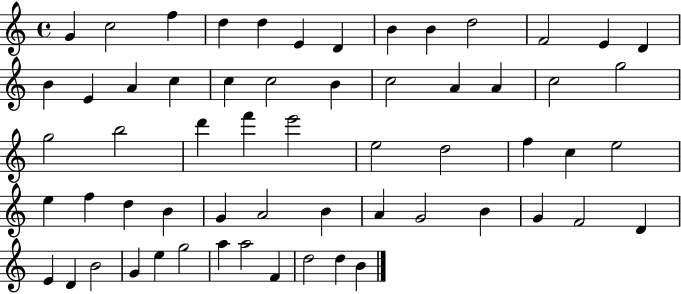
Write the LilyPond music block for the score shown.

{
  \clef treble
  \time 4/4
  \defaultTimeSignature
  \key c \major
  g'4 c''2 f''4 | d''4 d''4 e'4 d'4 | b'4 b'4 d''2 | f'2 e'4 d'4 | \break b'4 e'4 a'4 c''4 | c''4 c''2 b'4 | c''2 a'4 a'4 | c''2 g''2 | \break g''2 b''2 | d'''4 f'''4 e'''2 | e''2 d''2 | f''4 c''4 e''2 | \break e''4 f''4 d''4 b'4 | g'4 a'2 b'4 | a'4 g'2 b'4 | g'4 f'2 d'4 | \break e'4 d'4 b'2 | g'4 e''4 g''2 | a''4 a''2 f'4 | d''2 d''4 b'4 | \break \bar "|."
}